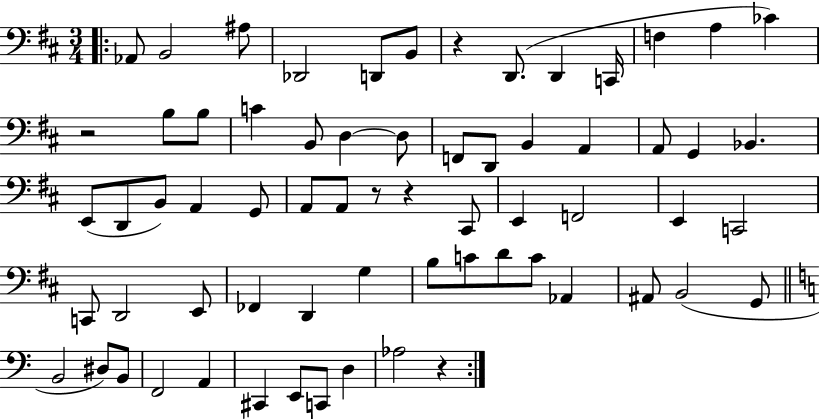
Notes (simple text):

Ab2/e B2/h A#3/e Db2/h D2/e B2/e R/q D2/e. D2/q C2/s F3/q A3/q Cb4/q R/h B3/e B3/e C4/q B2/e D3/q D3/e F2/e D2/e B2/q A2/q A2/e G2/q Bb2/q. E2/e D2/e B2/e A2/q G2/e A2/e A2/e R/e R/q C#2/e E2/q F2/h E2/q C2/h C2/e D2/h E2/e Fb2/q D2/q G3/q B3/e C4/e D4/e C4/e Ab2/q A#2/e B2/h G2/e B2/h D#3/e B2/e F2/h A2/q C#2/q E2/e C2/e D3/q Ab3/h R/q